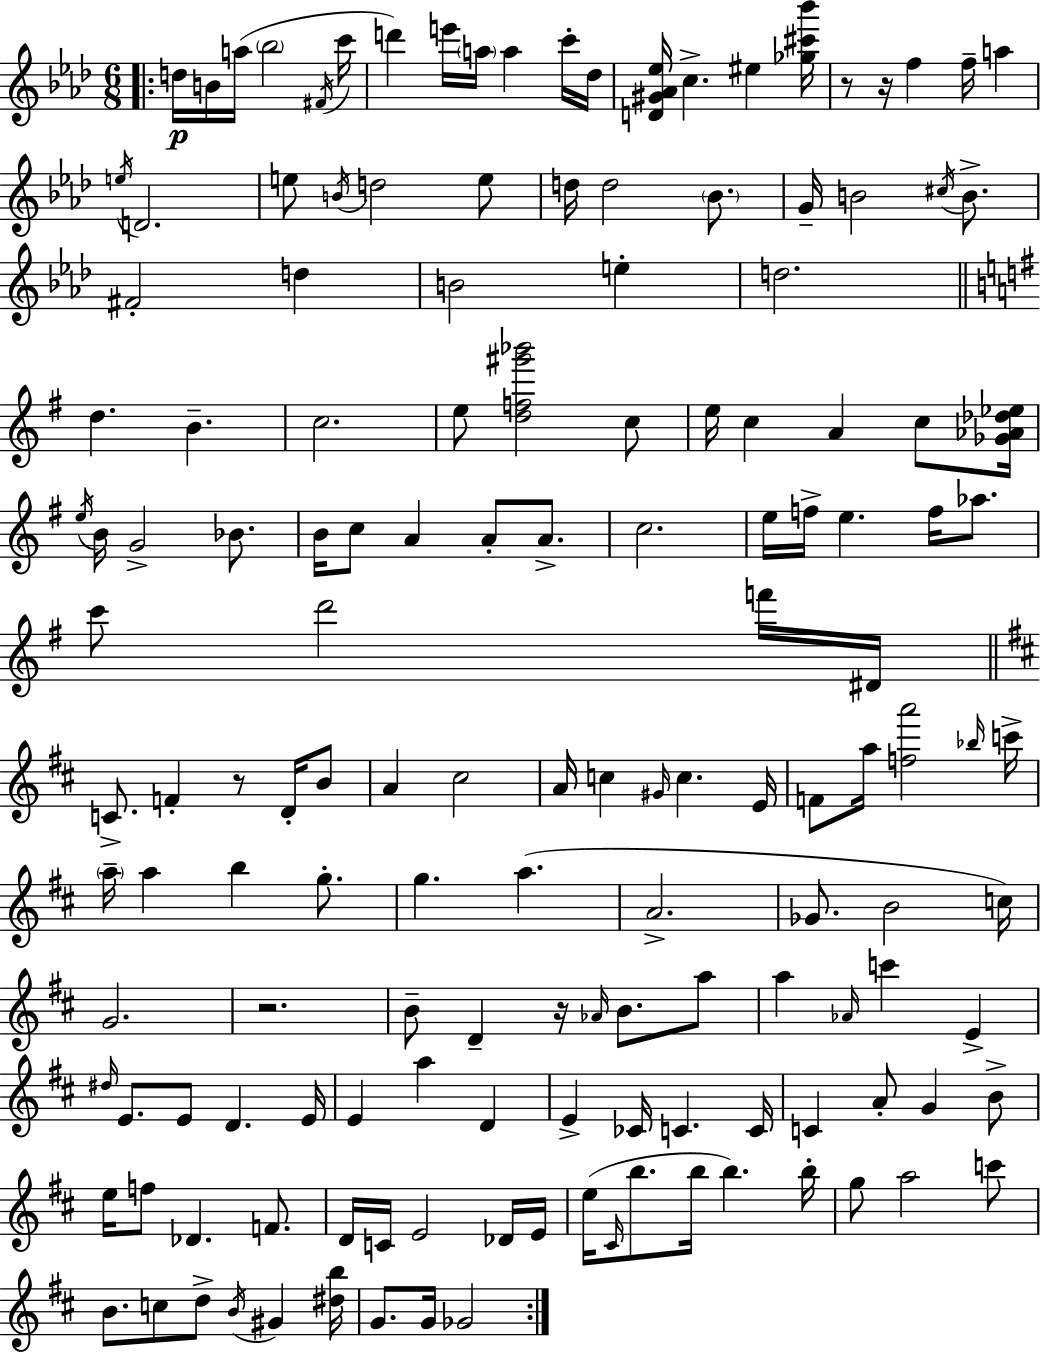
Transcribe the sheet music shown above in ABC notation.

X:1
T:
M:6/8
L:1/8
K:Ab
|: !p!=d/2 =B/2 (=a/2 _b4 {/^F/2} c'/2 | =d'2) =e'/2 =a/2 =a2 .c'/2 _d/2 | [=D^GAe]/2 !accent!c3 ^e2 [_g^c'b']/2 | z z/2 f2 !tenuto!f/2 =a2 |
{/=e/2} =D6 | =e {/=B/2} =d4 =e | =d/2 =d4 B3/2 | !tenuto!G/2 =B4 {/^c/2} !accent!=B3/2 |
.^F4 =d2 | =B4 .=e2 | =d6 ||
K:Em
d3 !tenuto!B3 | c6 | e [d=f^g'_b']4 c | e/2 c2 A2 c [_G_A_d_e]/2 |
{/e/2} B/2 !accent!G4 _B3/2 | B/2 c A2 .A !accent!A3/2 | c6 | e/2 !accent!=f/2 e3 =f/2 _a3/2 |
c' d'4 =f'/2 ^D/2 ||
K:D
!accent!=C3/2 .=F2 z .D/2 B | A2 c4 | A/2 =c2 {^G/2} =c3 E/2 | =F a/2 [=fa']4 {_b/2} !accent!=c'/2 |
!tenuto!a/2 a2 b2 .g3/2 | g3 (a3 | !accent!A6 | _G3/2 B4 =c/2) |
G6 | z6 | !tenuto!B !tenuto!D2 z/2 {_A/2} B3/2 =a | a2 {_A/2} =c'2 !accent!E2 |
{^d/2} E3/2 E =D3 E/2 | E2 a2 D2 | !accent!E2 _C/2 =C3 =C/2 | =C2 .A G2 !accent!B |
e/2 =f _D3 =F3/2 | D/2 =C/2 E4 _D/2 E/2 | (e/2 {C/2} b3/2 b/2 b3) .b/2 | g a4 =c' |
B3/2 =c !accent!d {/B/2} ^G2 [^db]/2 | G3/2 G/2 _G4 :|